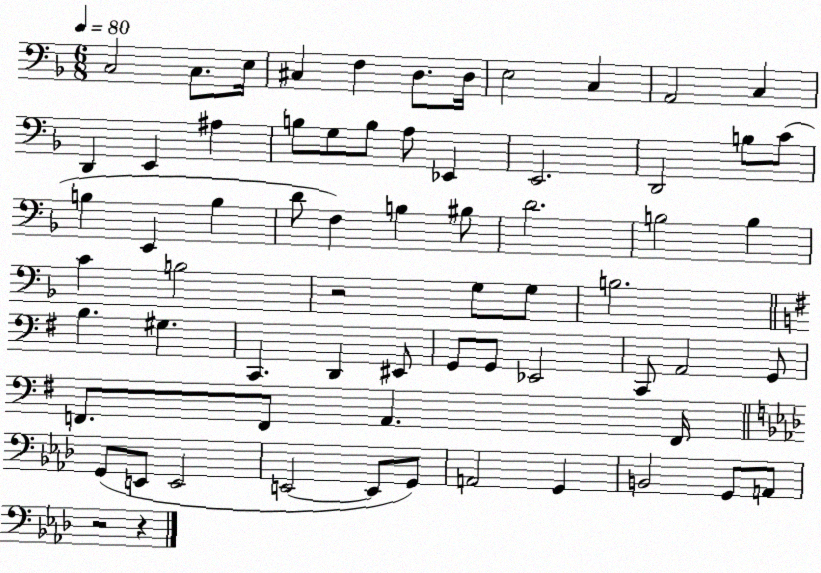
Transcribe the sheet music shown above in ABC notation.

X:1
T:
M:6/8
L:1/8
Q:1/4=80
K:F clef=bass
C,4 C,3/2 E,/2 | ^C,2 F,2 D,3/2 D,/2 | E,4 C,2 | A,,4 C,2 |
D,,2 E,,2 ^A,2 | =B, G, =B, A, _E,,2 | E,,6 | D,,4 =B, (C |
=B,2 E,,2 =B,2 | D F,2) =B,2 ^B, | D6 | =B,4 =B,2 |
C2 =B,4 | z4 G, G, | =B,6 ||
K:G clef=bass
B,3 ^G,3 | C,,3 D,,2 ^E,, | G,, G,, _E,,4 | C,, A,,4 G,, |
=F,,3/2 =F,, A,,3 =F,,/2 ||
K:Ab clef=bass
(G,, =E,, =E,,4 | =E,,4- =E,, G,,) | =A,,4 G,,2 | =B,,4 G,, =A,, |
z4 z2 |]